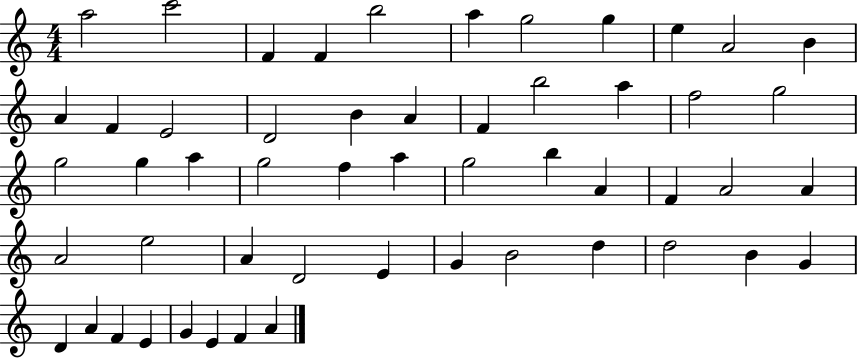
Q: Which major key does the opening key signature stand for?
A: C major